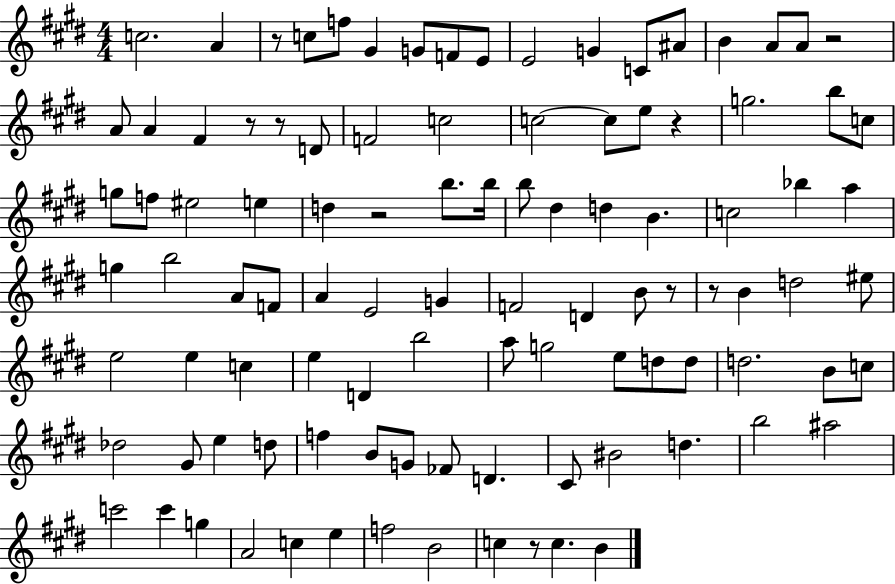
{
  \clef treble
  \numericTimeSignature
  \time 4/4
  \key e \major
  c''2. a'4 | r8 c''8 f''8 gis'4 g'8 f'8 e'8 | e'2 g'4 c'8 ais'8 | b'4 a'8 a'8 r2 | \break a'8 a'4 fis'4 r8 r8 d'8 | f'2 c''2 | c''2~ c''8 e''8 r4 | g''2. b''8 c''8 | \break g''8 f''8 eis''2 e''4 | d''4 r2 b''8. b''16 | b''8 dis''4 d''4 b'4. | c''2 bes''4 a''4 | \break g''4 b''2 a'8 f'8 | a'4 e'2 g'4 | f'2 d'4 b'8 r8 | r8 b'4 d''2 eis''8 | \break e''2 e''4 c''4 | e''4 d'4 b''2 | a''8 g''2 e''8 d''8 d''8 | d''2. b'8 c''8 | \break des''2 gis'8 e''4 d''8 | f''4 b'8 g'8 fes'8 d'4. | cis'8 bis'2 d''4. | b''2 ais''2 | \break c'''2 c'''4 g''4 | a'2 c''4 e''4 | f''2 b'2 | c''4 r8 c''4. b'4 | \break \bar "|."
}